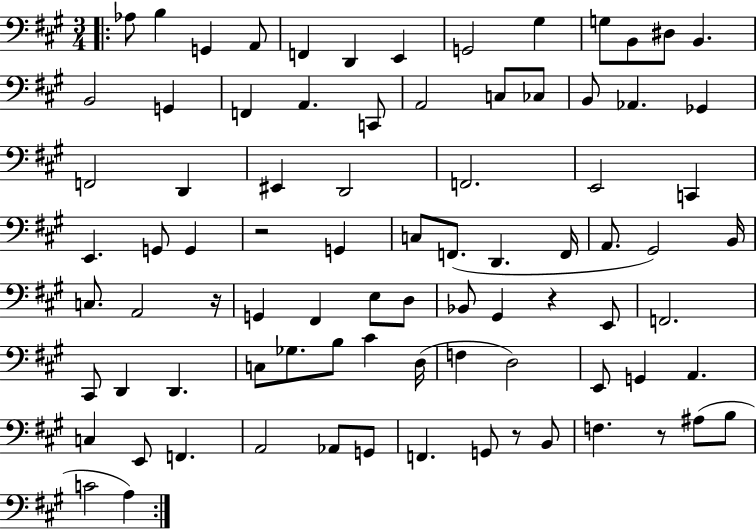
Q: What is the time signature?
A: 3/4